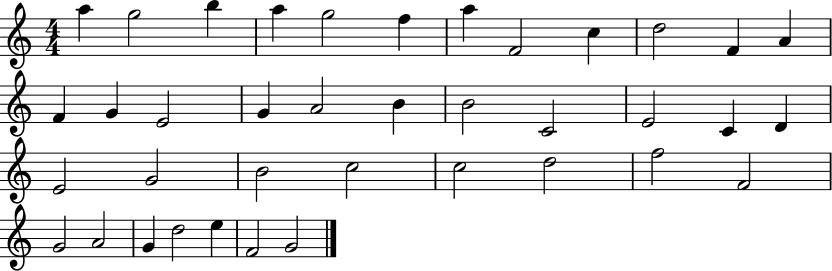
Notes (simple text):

A5/q G5/h B5/q A5/q G5/h F5/q A5/q F4/h C5/q D5/h F4/q A4/q F4/q G4/q E4/h G4/q A4/h B4/q B4/h C4/h E4/h C4/q D4/q E4/h G4/h B4/h C5/h C5/h D5/h F5/h F4/h G4/h A4/h G4/q D5/h E5/q F4/h G4/h